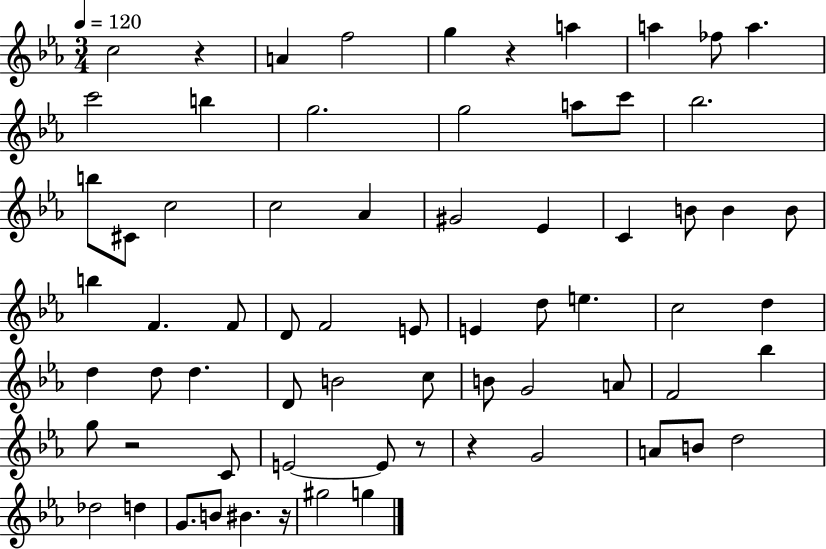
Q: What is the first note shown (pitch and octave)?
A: C5